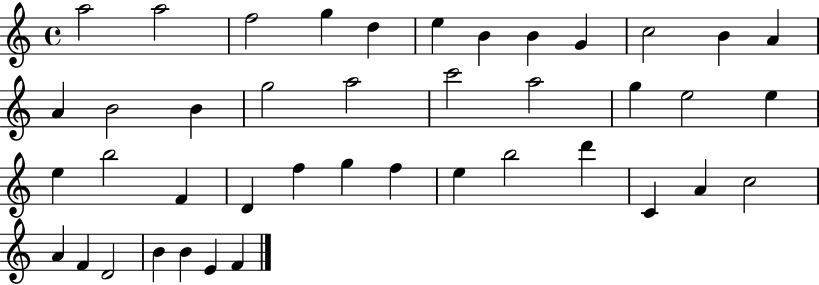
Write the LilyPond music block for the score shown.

{
  \clef treble
  \time 4/4
  \defaultTimeSignature
  \key c \major
  a''2 a''2 | f''2 g''4 d''4 | e''4 b'4 b'4 g'4 | c''2 b'4 a'4 | \break a'4 b'2 b'4 | g''2 a''2 | c'''2 a''2 | g''4 e''2 e''4 | \break e''4 b''2 f'4 | d'4 f''4 g''4 f''4 | e''4 b''2 d'''4 | c'4 a'4 c''2 | \break a'4 f'4 d'2 | b'4 b'4 e'4 f'4 | \bar "|."
}